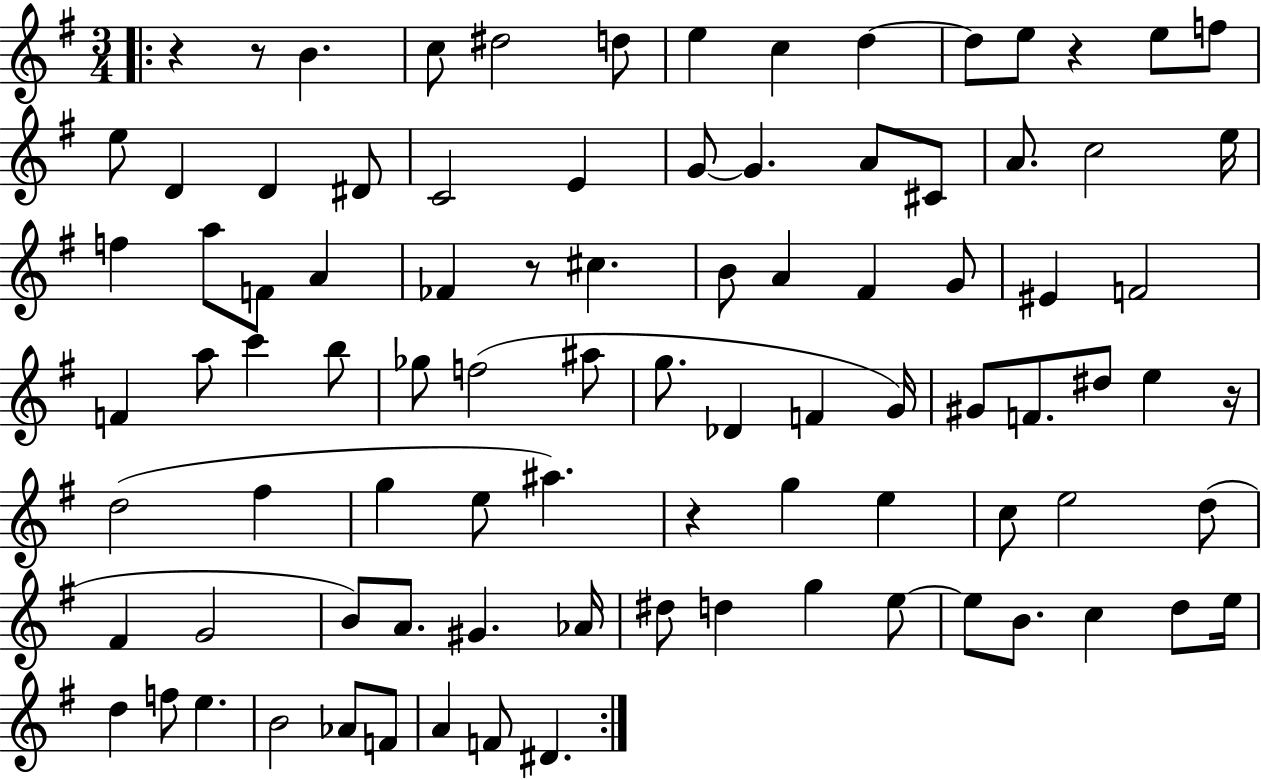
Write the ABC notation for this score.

X:1
T:
M:3/4
L:1/8
K:G
|: z2 z B3 | c ^d4 =d | e2 c2 d2- | d e z2 e =f |
e D2 D2 ^D | C4 E2 | G- G3 A ^C | A3/2 c4 e/2 |
=f2 a =F A2 | _F2 z ^c3 | B A2 F2 G | ^E2 =F4 |
=F2 a c'2 b | _g (=f4 ^a | g3/2 _D2 =F2 G/2) | ^G =F3/2 ^d e2 z/2 |
(d4 f2 | g2 e ^a3) | z2 g2 e2 | c e4 (d |
F2 G4 | B) A3/2 ^G3 _A/2 | ^d =d2 g2 e- | e B3/2 c2 d e/2 |
d2 =f e3 | B4 _A =F | A2 =F ^D3 :|